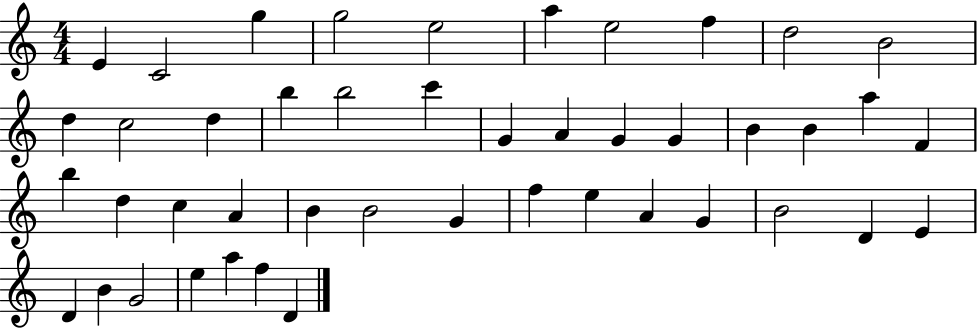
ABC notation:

X:1
T:
M:4/4
L:1/8
K:C
E2 C4 g2 | g4 e4 | a2 e4 f2 | d4 B4 |
d2 c4 d2 | b2 b4 c'2 | G2 A2 G2 G2 | B2 B2 a2 F2 |
b2 d2 c2 A2 | B2 B4 G2 | f2 e2 A2 G2 | B4 D2 E2 |
D2 B2 G4 | e2 a2 f2 D2 |]